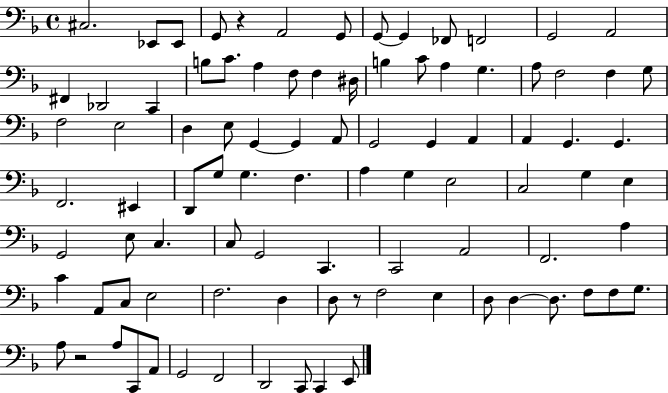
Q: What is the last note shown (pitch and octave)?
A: E2